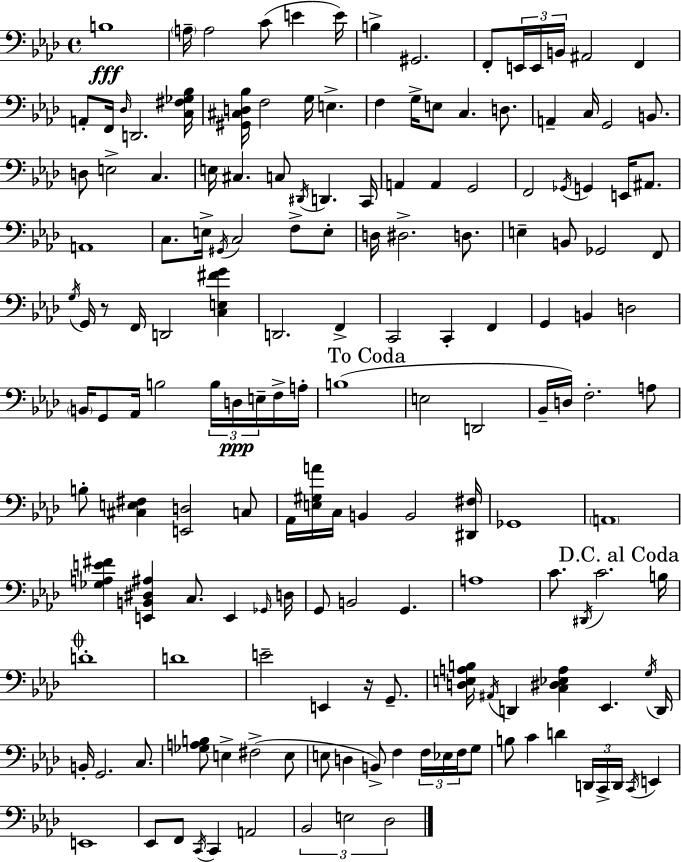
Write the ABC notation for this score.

X:1
T:
M:C
L:1/8
K:Fm clef=bass
!fff!=B,8 | !tenuto!=A,/2 =A,4 (C =E2 =E/2) | !accent!=B,2 ^G,,6 | .F,, (3=E,,/2 =E,,/2 =B,,/2 ^A,,4 F,,2 |
.=A,, F,,/2 {D,/2} =D,,6 [C,^F,_G,B,]/2 | [^G,,^C,=D,B,]/2 F,4 =G,/2 !accent!=E,3 | F,2 !accent!G,/2 =E, C,3 =D,3/2 | !tenuto!=A,,2 C,/2 G,,4 =B,,3/2 |
=D, !accent!=E,4 C,3 | =E,/2 ^C,3 =C, {/^D,,/2} =D,,3 =C,,/2 | =A,,2 =A,,2 G,,4 | F,,4 {/_G,,/2} =G,,2 =E,,/2 ^A,,3/2 |
=A,,8 | C,3/2 !accent!=E,/2 {/^G,,/2} C,4 !accent!F, .=E, | =D,/2 !accent!^D,6 =D,3/2 | !tenuto!=E,2 =B,, _G,,4 F,, |
{/G,/2} G,,/2 z F,,/2 =D,,4 [C,=E,^FG]2 | =D,,6 !accent!F,,2 | C,,4 .C,,2 F,,2 | G,,2 =B,,2 =D,4 |
=B,,/2 G,, A,,/2 =B,4 (3=B,/2 !ppp!=D,/2 !tenuto!=E,/2 !accent!F,/2 .=A,/2 | (=B,8 "^To Coda"| =E,4 =D,,4 | !tenuto!B,,/2 =D,/2) .F,6 =A, |
.=B, [^C,=E,^F,]2 [=E,,=D,]4 =C, | A,,/2 [=E,^G,=A]/2 C,/2 =B,,2 =B,,4 [^D,,^F,]/2 | _G,,8 | =A,,8 |
[_G,=A,=E^F]2 [=E,,=B,,^D,^A,]2 C,3/2 =E,,2 {_G,,/2} =D,/2 | G,, =B,,4 G,,3 | =A,8 | C3/2 {/^D,,/2} C6 =B,/2 "^D.C. al Coda"|
!coda!.=D8 | =D8 | !tenuto!=E4 =E,,2 z/2 !tenuto!G,,3/2 | [=D,=E,=A,=B,]/2 {/^A,,/2} =D,,2 [C,^D,_E,=A,]2 _E,,3 {/G,/2} =D,,/2 |
.=B,,/2 G,,6 C,3/2 | [_G,=A,=B,] !accent!=E,2 (!accent!^F,4 =E, | =E, =D,2 !accent!=B,,) F,2 (3F,/2 _E,/2 F,/2 G, | =B, C2 =D2 (3=D,,/2 !accent!C,,/2 =D,,/2 {/C,,/2} =E,,2 |
=E,,8 | E,, F,, {/C,,/2} C,,2 =A,,4 | (3B,,4 =E,4 D,4 |]